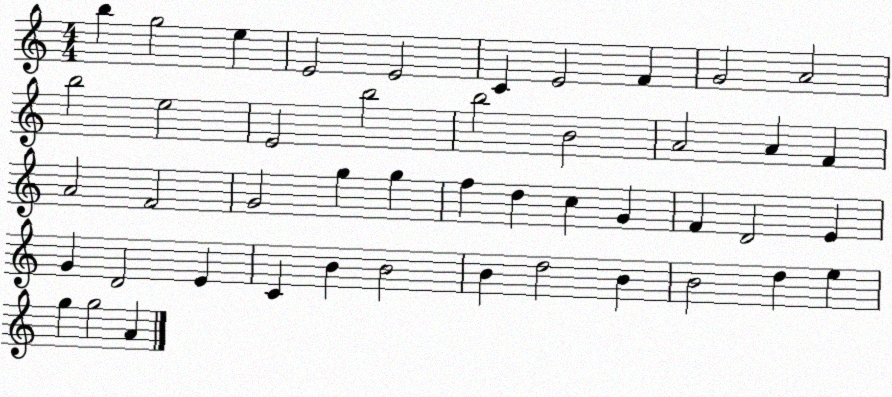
X:1
T:
M:4/4
L:1/8
K:C
b2 g4 e2 | E4 E4 | C2 E4 F2 | G4 A4 |
b4 e4 | E4 b4 | b4 B4 | A4 A2 F2 |
A4 F4 | G4 g2 g2 | f2 d2 c2 G2 | F2 D4 E2 |
G2 D4 E2 | C2 B2 B4 | B2 d4 B2 | B4 d2 e2 |
g2 g4 A2 |]